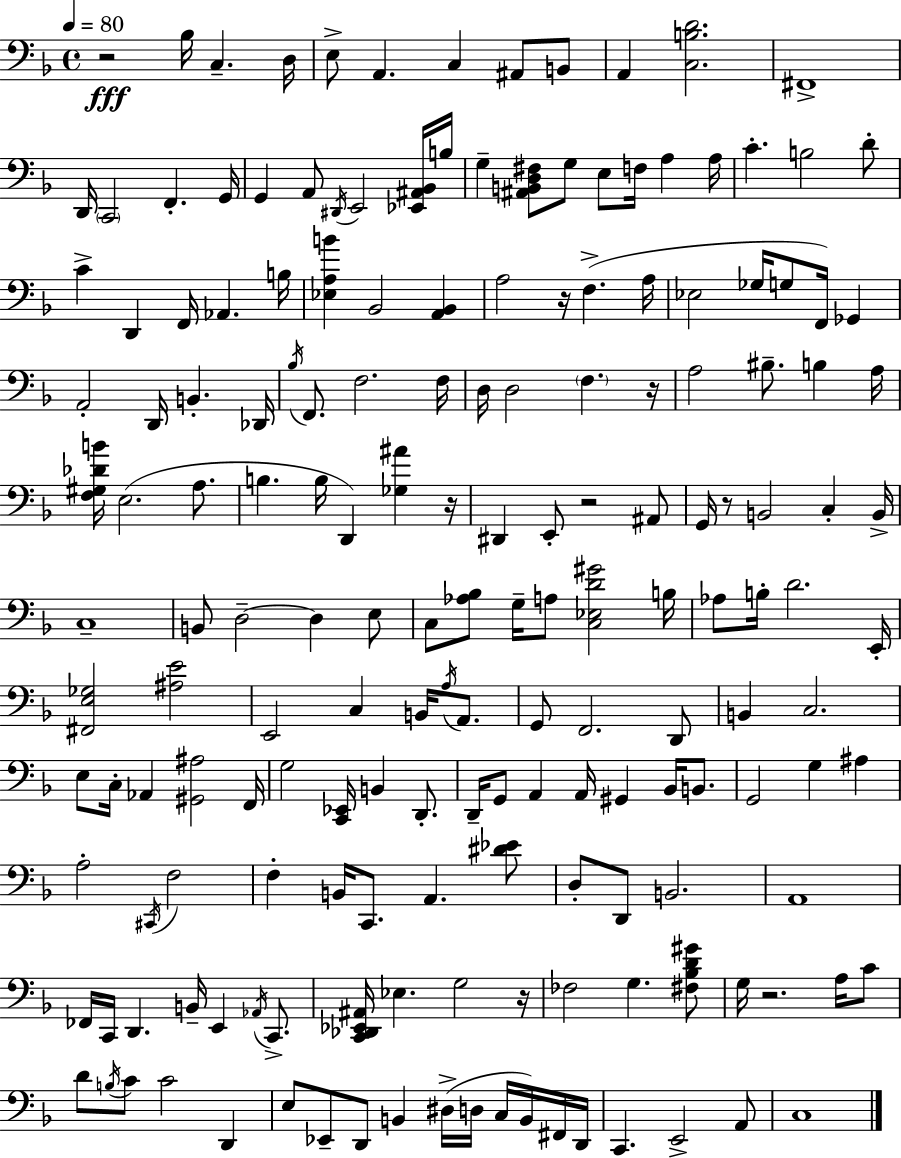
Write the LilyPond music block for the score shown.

{
  \clef bass
  \time 4/4
  \defaultTimeSignature
  \key d \minor
  \tempo 4 = 80
  r2\fff bes16 c4.-- d16 | e8-> a,4. c4 ais,8 b,8 | a,4 <c b d'>2. | fis,1-> | \break d,16 \parenthesize c,2 f,4.-. g,16 | g,4 a,8 \acciaccatura { dis,16 } e,2 <ees, ais, bes,>16 b16 | g4-- <ais, b, d fis>8 g8 e8 f16 a4 a16 | c'4.-. b2 d'8-. | \break c'4-> d,4 f,16 aes,4. b16 | <ees a b'>4 bes,2 <a, bes,>4 | a2 r16 f4.->( a16 | ees2 ges16 g8 f,16) ges,4 | \break a,2-. d,16 b,4.-. des,16 | \acciaccatura { bes16 } f,8. f2. f16 | d16 d2 \parenthesize f4. r16 | a2 bis8.-- b4 a16 | \break <f gis des' b'>16 e2.( a8. | b4. b16 d,4) <ges ais'>4 r16 | dis,4 e,8-. r2 ais,8 | g,16 r8 b,2 c4-. b,16-> | \break c1-- | b,8 d2--~ d4 e8 | c8 <aes bes>8 g16-- a8 <c ees d' gis'>2 b16 | aes8 b16-. d'2. e,16-. | \break <fis, e ges>2 <ais e'>2 | e,2 c4 b,16 \acciaccatura { a16 } a,8. | g,8 f,2. d,8 | b,4 c2. | \break e8 c16-. aes,4 <gis, ais>2 f,16 | g2 <c, ees,>16 b,4 d,8.-. | d,16-- g,8 a,4 a,16 gis,4 bes,16 b,8. | g,2 g4 ais4 | \break a2-. \acciaccatura { cis,16 } f2 | f4-. b,16 c,8. a,4. <dis' ees'>8 | d8-. d,8 b,2. | a,1 | \break fes,16 c,16 d,4. b,16-- e,4 \acciaccatura { aes,16 } c,8.-> | <c, des, ees, ais,>16 ees4. g2 r16 | fes2 g4. <fis bes d' gis'>8 | g16 r2. a16 c'8 | \break d'8 \acciaccatura { b16 } c'8 c'2 d,4 | e8 ees,8-- d,8 b,4 dis16->( d16 c16 b,16) fis,16 d,16 | c,4. e,2-> a,8 | c1 | \break \bar "|."
}